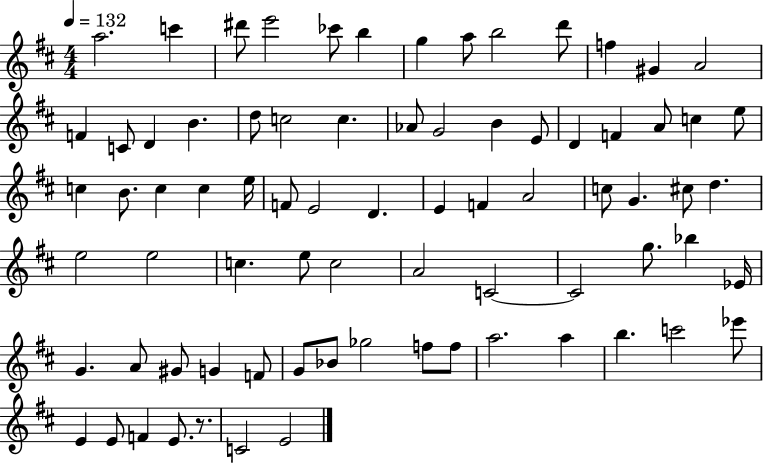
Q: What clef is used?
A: treble